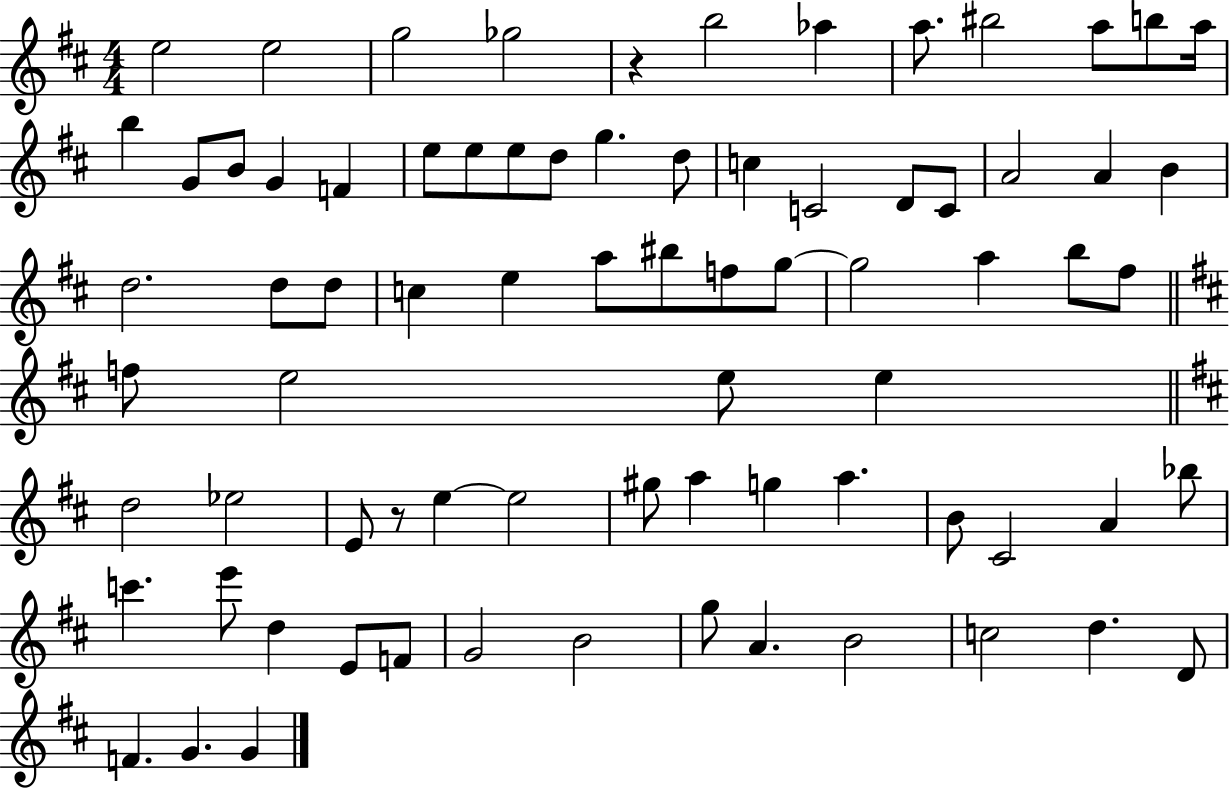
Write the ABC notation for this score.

X:1
T:
M:4/4
L:1/8
K:D
e4 e4 | g4 _g4 | z2 b4 _a2 | a3/2 ^b4 a =b a/2 |
b2 G B G2 =F2 | e e e d g3 d | =c2 =C4 D =C | A4 A2 B2 |
d6 d d | =c2 e2 a ^b =f g- | g4 a2 b f ||
K:D
=f e4 e e2 ||
K:Bm
d4 _e4 | E z e2- e4 | ^g a2 =g2 a3 | B C4 A2 _b |
=c'3 e' d2 E =F | G4 B4 | g A3 B4 | =c4 d3 D |
=F3 G3 G2 |]